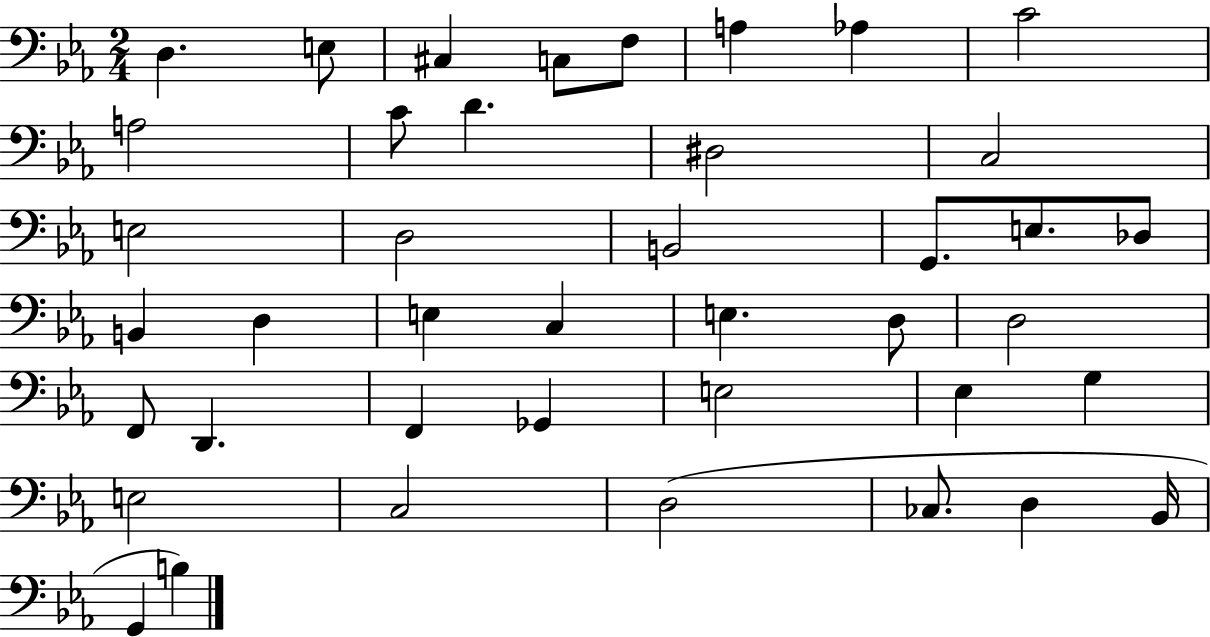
X:1
T:
M:2/4
L:1/8
K:Eb clef=bass
D,3 =E, | ^C,2 =C, F, | =A,2 _A,2 | C4 |
=A,4 | C D3 | ^D,4 | C,4 |
=E,4 | D,4 | =B,,4 | G,,3/2 =E,3/2 _D, |
=B,,2 D,2 | =E,2 C,2 | =E,3 D, | D,4 |
F,, D,,3 | F,,2 _G,,2 | =E,4 | E,2 G,2 |
=E,4 | C,4 | (D,4 | _C,3/2 D,2 B,,/2 |
G,,2 =B,2) |]